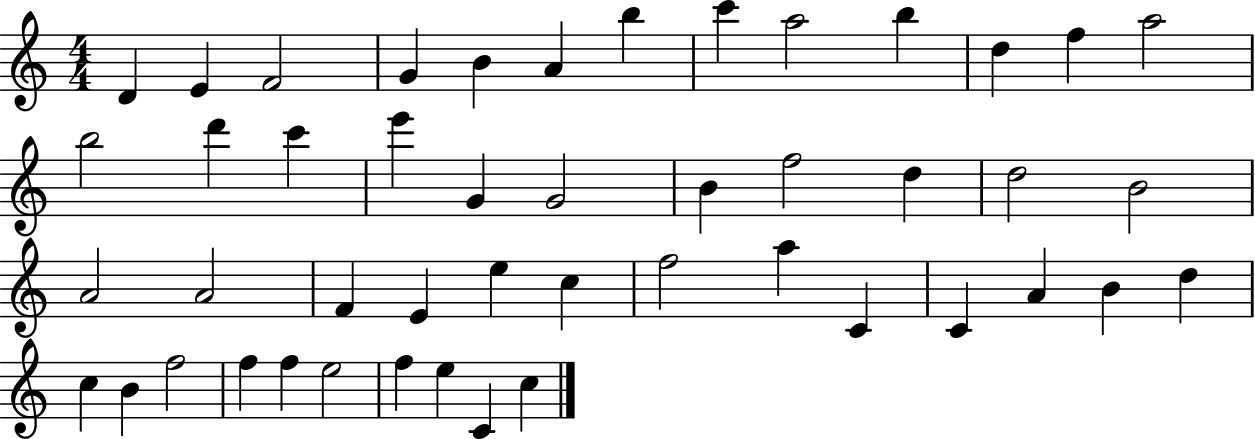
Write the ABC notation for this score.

X:1
T:
M:4/4
L:1/8
K:C
D2 E2 F4 | G2 B2 A2 b2 | c'2 a4 b2 | d2 f2 a4 |
b4 d'2 c'2 | e'2 G2 G4 | B2 f4 d2 | d4 B4 |
A4 A4 | F2 E2 e2 c2 | f4 a2 C2 | C2 A2 B2 d2 |
c2 B2 f4 | f2 f2 e4 | f2 e2 C2 c2 |]